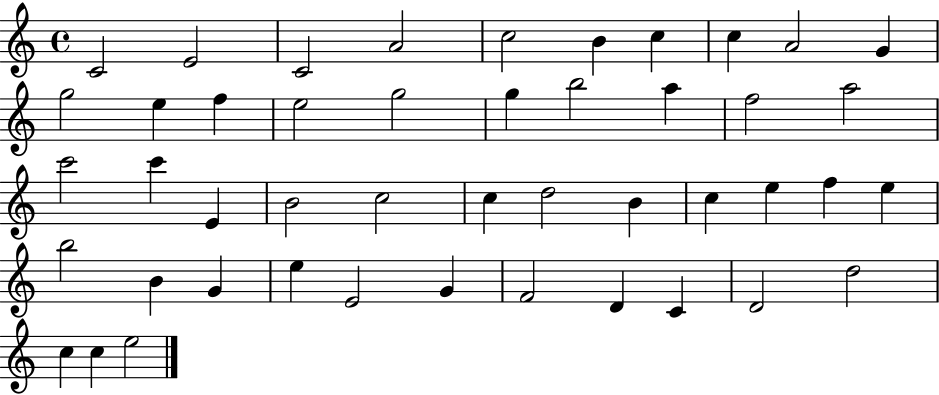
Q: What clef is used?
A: treble